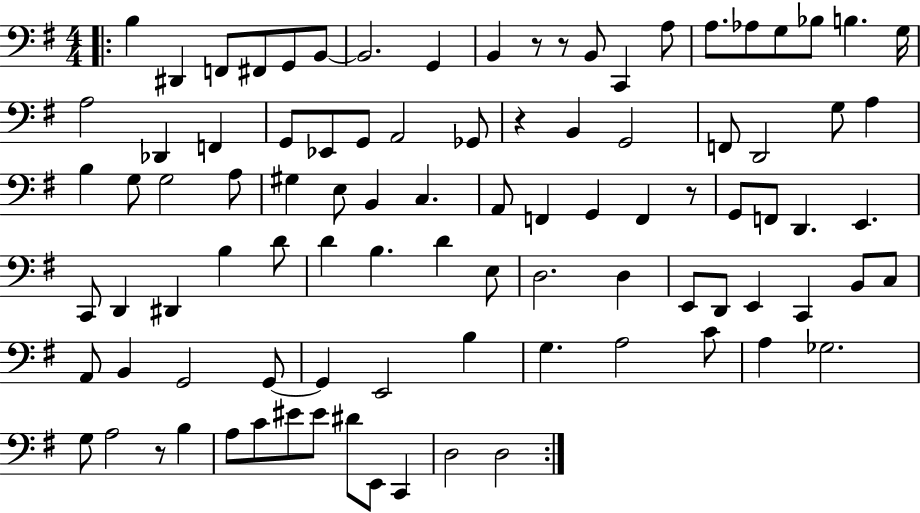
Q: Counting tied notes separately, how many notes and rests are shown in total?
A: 94